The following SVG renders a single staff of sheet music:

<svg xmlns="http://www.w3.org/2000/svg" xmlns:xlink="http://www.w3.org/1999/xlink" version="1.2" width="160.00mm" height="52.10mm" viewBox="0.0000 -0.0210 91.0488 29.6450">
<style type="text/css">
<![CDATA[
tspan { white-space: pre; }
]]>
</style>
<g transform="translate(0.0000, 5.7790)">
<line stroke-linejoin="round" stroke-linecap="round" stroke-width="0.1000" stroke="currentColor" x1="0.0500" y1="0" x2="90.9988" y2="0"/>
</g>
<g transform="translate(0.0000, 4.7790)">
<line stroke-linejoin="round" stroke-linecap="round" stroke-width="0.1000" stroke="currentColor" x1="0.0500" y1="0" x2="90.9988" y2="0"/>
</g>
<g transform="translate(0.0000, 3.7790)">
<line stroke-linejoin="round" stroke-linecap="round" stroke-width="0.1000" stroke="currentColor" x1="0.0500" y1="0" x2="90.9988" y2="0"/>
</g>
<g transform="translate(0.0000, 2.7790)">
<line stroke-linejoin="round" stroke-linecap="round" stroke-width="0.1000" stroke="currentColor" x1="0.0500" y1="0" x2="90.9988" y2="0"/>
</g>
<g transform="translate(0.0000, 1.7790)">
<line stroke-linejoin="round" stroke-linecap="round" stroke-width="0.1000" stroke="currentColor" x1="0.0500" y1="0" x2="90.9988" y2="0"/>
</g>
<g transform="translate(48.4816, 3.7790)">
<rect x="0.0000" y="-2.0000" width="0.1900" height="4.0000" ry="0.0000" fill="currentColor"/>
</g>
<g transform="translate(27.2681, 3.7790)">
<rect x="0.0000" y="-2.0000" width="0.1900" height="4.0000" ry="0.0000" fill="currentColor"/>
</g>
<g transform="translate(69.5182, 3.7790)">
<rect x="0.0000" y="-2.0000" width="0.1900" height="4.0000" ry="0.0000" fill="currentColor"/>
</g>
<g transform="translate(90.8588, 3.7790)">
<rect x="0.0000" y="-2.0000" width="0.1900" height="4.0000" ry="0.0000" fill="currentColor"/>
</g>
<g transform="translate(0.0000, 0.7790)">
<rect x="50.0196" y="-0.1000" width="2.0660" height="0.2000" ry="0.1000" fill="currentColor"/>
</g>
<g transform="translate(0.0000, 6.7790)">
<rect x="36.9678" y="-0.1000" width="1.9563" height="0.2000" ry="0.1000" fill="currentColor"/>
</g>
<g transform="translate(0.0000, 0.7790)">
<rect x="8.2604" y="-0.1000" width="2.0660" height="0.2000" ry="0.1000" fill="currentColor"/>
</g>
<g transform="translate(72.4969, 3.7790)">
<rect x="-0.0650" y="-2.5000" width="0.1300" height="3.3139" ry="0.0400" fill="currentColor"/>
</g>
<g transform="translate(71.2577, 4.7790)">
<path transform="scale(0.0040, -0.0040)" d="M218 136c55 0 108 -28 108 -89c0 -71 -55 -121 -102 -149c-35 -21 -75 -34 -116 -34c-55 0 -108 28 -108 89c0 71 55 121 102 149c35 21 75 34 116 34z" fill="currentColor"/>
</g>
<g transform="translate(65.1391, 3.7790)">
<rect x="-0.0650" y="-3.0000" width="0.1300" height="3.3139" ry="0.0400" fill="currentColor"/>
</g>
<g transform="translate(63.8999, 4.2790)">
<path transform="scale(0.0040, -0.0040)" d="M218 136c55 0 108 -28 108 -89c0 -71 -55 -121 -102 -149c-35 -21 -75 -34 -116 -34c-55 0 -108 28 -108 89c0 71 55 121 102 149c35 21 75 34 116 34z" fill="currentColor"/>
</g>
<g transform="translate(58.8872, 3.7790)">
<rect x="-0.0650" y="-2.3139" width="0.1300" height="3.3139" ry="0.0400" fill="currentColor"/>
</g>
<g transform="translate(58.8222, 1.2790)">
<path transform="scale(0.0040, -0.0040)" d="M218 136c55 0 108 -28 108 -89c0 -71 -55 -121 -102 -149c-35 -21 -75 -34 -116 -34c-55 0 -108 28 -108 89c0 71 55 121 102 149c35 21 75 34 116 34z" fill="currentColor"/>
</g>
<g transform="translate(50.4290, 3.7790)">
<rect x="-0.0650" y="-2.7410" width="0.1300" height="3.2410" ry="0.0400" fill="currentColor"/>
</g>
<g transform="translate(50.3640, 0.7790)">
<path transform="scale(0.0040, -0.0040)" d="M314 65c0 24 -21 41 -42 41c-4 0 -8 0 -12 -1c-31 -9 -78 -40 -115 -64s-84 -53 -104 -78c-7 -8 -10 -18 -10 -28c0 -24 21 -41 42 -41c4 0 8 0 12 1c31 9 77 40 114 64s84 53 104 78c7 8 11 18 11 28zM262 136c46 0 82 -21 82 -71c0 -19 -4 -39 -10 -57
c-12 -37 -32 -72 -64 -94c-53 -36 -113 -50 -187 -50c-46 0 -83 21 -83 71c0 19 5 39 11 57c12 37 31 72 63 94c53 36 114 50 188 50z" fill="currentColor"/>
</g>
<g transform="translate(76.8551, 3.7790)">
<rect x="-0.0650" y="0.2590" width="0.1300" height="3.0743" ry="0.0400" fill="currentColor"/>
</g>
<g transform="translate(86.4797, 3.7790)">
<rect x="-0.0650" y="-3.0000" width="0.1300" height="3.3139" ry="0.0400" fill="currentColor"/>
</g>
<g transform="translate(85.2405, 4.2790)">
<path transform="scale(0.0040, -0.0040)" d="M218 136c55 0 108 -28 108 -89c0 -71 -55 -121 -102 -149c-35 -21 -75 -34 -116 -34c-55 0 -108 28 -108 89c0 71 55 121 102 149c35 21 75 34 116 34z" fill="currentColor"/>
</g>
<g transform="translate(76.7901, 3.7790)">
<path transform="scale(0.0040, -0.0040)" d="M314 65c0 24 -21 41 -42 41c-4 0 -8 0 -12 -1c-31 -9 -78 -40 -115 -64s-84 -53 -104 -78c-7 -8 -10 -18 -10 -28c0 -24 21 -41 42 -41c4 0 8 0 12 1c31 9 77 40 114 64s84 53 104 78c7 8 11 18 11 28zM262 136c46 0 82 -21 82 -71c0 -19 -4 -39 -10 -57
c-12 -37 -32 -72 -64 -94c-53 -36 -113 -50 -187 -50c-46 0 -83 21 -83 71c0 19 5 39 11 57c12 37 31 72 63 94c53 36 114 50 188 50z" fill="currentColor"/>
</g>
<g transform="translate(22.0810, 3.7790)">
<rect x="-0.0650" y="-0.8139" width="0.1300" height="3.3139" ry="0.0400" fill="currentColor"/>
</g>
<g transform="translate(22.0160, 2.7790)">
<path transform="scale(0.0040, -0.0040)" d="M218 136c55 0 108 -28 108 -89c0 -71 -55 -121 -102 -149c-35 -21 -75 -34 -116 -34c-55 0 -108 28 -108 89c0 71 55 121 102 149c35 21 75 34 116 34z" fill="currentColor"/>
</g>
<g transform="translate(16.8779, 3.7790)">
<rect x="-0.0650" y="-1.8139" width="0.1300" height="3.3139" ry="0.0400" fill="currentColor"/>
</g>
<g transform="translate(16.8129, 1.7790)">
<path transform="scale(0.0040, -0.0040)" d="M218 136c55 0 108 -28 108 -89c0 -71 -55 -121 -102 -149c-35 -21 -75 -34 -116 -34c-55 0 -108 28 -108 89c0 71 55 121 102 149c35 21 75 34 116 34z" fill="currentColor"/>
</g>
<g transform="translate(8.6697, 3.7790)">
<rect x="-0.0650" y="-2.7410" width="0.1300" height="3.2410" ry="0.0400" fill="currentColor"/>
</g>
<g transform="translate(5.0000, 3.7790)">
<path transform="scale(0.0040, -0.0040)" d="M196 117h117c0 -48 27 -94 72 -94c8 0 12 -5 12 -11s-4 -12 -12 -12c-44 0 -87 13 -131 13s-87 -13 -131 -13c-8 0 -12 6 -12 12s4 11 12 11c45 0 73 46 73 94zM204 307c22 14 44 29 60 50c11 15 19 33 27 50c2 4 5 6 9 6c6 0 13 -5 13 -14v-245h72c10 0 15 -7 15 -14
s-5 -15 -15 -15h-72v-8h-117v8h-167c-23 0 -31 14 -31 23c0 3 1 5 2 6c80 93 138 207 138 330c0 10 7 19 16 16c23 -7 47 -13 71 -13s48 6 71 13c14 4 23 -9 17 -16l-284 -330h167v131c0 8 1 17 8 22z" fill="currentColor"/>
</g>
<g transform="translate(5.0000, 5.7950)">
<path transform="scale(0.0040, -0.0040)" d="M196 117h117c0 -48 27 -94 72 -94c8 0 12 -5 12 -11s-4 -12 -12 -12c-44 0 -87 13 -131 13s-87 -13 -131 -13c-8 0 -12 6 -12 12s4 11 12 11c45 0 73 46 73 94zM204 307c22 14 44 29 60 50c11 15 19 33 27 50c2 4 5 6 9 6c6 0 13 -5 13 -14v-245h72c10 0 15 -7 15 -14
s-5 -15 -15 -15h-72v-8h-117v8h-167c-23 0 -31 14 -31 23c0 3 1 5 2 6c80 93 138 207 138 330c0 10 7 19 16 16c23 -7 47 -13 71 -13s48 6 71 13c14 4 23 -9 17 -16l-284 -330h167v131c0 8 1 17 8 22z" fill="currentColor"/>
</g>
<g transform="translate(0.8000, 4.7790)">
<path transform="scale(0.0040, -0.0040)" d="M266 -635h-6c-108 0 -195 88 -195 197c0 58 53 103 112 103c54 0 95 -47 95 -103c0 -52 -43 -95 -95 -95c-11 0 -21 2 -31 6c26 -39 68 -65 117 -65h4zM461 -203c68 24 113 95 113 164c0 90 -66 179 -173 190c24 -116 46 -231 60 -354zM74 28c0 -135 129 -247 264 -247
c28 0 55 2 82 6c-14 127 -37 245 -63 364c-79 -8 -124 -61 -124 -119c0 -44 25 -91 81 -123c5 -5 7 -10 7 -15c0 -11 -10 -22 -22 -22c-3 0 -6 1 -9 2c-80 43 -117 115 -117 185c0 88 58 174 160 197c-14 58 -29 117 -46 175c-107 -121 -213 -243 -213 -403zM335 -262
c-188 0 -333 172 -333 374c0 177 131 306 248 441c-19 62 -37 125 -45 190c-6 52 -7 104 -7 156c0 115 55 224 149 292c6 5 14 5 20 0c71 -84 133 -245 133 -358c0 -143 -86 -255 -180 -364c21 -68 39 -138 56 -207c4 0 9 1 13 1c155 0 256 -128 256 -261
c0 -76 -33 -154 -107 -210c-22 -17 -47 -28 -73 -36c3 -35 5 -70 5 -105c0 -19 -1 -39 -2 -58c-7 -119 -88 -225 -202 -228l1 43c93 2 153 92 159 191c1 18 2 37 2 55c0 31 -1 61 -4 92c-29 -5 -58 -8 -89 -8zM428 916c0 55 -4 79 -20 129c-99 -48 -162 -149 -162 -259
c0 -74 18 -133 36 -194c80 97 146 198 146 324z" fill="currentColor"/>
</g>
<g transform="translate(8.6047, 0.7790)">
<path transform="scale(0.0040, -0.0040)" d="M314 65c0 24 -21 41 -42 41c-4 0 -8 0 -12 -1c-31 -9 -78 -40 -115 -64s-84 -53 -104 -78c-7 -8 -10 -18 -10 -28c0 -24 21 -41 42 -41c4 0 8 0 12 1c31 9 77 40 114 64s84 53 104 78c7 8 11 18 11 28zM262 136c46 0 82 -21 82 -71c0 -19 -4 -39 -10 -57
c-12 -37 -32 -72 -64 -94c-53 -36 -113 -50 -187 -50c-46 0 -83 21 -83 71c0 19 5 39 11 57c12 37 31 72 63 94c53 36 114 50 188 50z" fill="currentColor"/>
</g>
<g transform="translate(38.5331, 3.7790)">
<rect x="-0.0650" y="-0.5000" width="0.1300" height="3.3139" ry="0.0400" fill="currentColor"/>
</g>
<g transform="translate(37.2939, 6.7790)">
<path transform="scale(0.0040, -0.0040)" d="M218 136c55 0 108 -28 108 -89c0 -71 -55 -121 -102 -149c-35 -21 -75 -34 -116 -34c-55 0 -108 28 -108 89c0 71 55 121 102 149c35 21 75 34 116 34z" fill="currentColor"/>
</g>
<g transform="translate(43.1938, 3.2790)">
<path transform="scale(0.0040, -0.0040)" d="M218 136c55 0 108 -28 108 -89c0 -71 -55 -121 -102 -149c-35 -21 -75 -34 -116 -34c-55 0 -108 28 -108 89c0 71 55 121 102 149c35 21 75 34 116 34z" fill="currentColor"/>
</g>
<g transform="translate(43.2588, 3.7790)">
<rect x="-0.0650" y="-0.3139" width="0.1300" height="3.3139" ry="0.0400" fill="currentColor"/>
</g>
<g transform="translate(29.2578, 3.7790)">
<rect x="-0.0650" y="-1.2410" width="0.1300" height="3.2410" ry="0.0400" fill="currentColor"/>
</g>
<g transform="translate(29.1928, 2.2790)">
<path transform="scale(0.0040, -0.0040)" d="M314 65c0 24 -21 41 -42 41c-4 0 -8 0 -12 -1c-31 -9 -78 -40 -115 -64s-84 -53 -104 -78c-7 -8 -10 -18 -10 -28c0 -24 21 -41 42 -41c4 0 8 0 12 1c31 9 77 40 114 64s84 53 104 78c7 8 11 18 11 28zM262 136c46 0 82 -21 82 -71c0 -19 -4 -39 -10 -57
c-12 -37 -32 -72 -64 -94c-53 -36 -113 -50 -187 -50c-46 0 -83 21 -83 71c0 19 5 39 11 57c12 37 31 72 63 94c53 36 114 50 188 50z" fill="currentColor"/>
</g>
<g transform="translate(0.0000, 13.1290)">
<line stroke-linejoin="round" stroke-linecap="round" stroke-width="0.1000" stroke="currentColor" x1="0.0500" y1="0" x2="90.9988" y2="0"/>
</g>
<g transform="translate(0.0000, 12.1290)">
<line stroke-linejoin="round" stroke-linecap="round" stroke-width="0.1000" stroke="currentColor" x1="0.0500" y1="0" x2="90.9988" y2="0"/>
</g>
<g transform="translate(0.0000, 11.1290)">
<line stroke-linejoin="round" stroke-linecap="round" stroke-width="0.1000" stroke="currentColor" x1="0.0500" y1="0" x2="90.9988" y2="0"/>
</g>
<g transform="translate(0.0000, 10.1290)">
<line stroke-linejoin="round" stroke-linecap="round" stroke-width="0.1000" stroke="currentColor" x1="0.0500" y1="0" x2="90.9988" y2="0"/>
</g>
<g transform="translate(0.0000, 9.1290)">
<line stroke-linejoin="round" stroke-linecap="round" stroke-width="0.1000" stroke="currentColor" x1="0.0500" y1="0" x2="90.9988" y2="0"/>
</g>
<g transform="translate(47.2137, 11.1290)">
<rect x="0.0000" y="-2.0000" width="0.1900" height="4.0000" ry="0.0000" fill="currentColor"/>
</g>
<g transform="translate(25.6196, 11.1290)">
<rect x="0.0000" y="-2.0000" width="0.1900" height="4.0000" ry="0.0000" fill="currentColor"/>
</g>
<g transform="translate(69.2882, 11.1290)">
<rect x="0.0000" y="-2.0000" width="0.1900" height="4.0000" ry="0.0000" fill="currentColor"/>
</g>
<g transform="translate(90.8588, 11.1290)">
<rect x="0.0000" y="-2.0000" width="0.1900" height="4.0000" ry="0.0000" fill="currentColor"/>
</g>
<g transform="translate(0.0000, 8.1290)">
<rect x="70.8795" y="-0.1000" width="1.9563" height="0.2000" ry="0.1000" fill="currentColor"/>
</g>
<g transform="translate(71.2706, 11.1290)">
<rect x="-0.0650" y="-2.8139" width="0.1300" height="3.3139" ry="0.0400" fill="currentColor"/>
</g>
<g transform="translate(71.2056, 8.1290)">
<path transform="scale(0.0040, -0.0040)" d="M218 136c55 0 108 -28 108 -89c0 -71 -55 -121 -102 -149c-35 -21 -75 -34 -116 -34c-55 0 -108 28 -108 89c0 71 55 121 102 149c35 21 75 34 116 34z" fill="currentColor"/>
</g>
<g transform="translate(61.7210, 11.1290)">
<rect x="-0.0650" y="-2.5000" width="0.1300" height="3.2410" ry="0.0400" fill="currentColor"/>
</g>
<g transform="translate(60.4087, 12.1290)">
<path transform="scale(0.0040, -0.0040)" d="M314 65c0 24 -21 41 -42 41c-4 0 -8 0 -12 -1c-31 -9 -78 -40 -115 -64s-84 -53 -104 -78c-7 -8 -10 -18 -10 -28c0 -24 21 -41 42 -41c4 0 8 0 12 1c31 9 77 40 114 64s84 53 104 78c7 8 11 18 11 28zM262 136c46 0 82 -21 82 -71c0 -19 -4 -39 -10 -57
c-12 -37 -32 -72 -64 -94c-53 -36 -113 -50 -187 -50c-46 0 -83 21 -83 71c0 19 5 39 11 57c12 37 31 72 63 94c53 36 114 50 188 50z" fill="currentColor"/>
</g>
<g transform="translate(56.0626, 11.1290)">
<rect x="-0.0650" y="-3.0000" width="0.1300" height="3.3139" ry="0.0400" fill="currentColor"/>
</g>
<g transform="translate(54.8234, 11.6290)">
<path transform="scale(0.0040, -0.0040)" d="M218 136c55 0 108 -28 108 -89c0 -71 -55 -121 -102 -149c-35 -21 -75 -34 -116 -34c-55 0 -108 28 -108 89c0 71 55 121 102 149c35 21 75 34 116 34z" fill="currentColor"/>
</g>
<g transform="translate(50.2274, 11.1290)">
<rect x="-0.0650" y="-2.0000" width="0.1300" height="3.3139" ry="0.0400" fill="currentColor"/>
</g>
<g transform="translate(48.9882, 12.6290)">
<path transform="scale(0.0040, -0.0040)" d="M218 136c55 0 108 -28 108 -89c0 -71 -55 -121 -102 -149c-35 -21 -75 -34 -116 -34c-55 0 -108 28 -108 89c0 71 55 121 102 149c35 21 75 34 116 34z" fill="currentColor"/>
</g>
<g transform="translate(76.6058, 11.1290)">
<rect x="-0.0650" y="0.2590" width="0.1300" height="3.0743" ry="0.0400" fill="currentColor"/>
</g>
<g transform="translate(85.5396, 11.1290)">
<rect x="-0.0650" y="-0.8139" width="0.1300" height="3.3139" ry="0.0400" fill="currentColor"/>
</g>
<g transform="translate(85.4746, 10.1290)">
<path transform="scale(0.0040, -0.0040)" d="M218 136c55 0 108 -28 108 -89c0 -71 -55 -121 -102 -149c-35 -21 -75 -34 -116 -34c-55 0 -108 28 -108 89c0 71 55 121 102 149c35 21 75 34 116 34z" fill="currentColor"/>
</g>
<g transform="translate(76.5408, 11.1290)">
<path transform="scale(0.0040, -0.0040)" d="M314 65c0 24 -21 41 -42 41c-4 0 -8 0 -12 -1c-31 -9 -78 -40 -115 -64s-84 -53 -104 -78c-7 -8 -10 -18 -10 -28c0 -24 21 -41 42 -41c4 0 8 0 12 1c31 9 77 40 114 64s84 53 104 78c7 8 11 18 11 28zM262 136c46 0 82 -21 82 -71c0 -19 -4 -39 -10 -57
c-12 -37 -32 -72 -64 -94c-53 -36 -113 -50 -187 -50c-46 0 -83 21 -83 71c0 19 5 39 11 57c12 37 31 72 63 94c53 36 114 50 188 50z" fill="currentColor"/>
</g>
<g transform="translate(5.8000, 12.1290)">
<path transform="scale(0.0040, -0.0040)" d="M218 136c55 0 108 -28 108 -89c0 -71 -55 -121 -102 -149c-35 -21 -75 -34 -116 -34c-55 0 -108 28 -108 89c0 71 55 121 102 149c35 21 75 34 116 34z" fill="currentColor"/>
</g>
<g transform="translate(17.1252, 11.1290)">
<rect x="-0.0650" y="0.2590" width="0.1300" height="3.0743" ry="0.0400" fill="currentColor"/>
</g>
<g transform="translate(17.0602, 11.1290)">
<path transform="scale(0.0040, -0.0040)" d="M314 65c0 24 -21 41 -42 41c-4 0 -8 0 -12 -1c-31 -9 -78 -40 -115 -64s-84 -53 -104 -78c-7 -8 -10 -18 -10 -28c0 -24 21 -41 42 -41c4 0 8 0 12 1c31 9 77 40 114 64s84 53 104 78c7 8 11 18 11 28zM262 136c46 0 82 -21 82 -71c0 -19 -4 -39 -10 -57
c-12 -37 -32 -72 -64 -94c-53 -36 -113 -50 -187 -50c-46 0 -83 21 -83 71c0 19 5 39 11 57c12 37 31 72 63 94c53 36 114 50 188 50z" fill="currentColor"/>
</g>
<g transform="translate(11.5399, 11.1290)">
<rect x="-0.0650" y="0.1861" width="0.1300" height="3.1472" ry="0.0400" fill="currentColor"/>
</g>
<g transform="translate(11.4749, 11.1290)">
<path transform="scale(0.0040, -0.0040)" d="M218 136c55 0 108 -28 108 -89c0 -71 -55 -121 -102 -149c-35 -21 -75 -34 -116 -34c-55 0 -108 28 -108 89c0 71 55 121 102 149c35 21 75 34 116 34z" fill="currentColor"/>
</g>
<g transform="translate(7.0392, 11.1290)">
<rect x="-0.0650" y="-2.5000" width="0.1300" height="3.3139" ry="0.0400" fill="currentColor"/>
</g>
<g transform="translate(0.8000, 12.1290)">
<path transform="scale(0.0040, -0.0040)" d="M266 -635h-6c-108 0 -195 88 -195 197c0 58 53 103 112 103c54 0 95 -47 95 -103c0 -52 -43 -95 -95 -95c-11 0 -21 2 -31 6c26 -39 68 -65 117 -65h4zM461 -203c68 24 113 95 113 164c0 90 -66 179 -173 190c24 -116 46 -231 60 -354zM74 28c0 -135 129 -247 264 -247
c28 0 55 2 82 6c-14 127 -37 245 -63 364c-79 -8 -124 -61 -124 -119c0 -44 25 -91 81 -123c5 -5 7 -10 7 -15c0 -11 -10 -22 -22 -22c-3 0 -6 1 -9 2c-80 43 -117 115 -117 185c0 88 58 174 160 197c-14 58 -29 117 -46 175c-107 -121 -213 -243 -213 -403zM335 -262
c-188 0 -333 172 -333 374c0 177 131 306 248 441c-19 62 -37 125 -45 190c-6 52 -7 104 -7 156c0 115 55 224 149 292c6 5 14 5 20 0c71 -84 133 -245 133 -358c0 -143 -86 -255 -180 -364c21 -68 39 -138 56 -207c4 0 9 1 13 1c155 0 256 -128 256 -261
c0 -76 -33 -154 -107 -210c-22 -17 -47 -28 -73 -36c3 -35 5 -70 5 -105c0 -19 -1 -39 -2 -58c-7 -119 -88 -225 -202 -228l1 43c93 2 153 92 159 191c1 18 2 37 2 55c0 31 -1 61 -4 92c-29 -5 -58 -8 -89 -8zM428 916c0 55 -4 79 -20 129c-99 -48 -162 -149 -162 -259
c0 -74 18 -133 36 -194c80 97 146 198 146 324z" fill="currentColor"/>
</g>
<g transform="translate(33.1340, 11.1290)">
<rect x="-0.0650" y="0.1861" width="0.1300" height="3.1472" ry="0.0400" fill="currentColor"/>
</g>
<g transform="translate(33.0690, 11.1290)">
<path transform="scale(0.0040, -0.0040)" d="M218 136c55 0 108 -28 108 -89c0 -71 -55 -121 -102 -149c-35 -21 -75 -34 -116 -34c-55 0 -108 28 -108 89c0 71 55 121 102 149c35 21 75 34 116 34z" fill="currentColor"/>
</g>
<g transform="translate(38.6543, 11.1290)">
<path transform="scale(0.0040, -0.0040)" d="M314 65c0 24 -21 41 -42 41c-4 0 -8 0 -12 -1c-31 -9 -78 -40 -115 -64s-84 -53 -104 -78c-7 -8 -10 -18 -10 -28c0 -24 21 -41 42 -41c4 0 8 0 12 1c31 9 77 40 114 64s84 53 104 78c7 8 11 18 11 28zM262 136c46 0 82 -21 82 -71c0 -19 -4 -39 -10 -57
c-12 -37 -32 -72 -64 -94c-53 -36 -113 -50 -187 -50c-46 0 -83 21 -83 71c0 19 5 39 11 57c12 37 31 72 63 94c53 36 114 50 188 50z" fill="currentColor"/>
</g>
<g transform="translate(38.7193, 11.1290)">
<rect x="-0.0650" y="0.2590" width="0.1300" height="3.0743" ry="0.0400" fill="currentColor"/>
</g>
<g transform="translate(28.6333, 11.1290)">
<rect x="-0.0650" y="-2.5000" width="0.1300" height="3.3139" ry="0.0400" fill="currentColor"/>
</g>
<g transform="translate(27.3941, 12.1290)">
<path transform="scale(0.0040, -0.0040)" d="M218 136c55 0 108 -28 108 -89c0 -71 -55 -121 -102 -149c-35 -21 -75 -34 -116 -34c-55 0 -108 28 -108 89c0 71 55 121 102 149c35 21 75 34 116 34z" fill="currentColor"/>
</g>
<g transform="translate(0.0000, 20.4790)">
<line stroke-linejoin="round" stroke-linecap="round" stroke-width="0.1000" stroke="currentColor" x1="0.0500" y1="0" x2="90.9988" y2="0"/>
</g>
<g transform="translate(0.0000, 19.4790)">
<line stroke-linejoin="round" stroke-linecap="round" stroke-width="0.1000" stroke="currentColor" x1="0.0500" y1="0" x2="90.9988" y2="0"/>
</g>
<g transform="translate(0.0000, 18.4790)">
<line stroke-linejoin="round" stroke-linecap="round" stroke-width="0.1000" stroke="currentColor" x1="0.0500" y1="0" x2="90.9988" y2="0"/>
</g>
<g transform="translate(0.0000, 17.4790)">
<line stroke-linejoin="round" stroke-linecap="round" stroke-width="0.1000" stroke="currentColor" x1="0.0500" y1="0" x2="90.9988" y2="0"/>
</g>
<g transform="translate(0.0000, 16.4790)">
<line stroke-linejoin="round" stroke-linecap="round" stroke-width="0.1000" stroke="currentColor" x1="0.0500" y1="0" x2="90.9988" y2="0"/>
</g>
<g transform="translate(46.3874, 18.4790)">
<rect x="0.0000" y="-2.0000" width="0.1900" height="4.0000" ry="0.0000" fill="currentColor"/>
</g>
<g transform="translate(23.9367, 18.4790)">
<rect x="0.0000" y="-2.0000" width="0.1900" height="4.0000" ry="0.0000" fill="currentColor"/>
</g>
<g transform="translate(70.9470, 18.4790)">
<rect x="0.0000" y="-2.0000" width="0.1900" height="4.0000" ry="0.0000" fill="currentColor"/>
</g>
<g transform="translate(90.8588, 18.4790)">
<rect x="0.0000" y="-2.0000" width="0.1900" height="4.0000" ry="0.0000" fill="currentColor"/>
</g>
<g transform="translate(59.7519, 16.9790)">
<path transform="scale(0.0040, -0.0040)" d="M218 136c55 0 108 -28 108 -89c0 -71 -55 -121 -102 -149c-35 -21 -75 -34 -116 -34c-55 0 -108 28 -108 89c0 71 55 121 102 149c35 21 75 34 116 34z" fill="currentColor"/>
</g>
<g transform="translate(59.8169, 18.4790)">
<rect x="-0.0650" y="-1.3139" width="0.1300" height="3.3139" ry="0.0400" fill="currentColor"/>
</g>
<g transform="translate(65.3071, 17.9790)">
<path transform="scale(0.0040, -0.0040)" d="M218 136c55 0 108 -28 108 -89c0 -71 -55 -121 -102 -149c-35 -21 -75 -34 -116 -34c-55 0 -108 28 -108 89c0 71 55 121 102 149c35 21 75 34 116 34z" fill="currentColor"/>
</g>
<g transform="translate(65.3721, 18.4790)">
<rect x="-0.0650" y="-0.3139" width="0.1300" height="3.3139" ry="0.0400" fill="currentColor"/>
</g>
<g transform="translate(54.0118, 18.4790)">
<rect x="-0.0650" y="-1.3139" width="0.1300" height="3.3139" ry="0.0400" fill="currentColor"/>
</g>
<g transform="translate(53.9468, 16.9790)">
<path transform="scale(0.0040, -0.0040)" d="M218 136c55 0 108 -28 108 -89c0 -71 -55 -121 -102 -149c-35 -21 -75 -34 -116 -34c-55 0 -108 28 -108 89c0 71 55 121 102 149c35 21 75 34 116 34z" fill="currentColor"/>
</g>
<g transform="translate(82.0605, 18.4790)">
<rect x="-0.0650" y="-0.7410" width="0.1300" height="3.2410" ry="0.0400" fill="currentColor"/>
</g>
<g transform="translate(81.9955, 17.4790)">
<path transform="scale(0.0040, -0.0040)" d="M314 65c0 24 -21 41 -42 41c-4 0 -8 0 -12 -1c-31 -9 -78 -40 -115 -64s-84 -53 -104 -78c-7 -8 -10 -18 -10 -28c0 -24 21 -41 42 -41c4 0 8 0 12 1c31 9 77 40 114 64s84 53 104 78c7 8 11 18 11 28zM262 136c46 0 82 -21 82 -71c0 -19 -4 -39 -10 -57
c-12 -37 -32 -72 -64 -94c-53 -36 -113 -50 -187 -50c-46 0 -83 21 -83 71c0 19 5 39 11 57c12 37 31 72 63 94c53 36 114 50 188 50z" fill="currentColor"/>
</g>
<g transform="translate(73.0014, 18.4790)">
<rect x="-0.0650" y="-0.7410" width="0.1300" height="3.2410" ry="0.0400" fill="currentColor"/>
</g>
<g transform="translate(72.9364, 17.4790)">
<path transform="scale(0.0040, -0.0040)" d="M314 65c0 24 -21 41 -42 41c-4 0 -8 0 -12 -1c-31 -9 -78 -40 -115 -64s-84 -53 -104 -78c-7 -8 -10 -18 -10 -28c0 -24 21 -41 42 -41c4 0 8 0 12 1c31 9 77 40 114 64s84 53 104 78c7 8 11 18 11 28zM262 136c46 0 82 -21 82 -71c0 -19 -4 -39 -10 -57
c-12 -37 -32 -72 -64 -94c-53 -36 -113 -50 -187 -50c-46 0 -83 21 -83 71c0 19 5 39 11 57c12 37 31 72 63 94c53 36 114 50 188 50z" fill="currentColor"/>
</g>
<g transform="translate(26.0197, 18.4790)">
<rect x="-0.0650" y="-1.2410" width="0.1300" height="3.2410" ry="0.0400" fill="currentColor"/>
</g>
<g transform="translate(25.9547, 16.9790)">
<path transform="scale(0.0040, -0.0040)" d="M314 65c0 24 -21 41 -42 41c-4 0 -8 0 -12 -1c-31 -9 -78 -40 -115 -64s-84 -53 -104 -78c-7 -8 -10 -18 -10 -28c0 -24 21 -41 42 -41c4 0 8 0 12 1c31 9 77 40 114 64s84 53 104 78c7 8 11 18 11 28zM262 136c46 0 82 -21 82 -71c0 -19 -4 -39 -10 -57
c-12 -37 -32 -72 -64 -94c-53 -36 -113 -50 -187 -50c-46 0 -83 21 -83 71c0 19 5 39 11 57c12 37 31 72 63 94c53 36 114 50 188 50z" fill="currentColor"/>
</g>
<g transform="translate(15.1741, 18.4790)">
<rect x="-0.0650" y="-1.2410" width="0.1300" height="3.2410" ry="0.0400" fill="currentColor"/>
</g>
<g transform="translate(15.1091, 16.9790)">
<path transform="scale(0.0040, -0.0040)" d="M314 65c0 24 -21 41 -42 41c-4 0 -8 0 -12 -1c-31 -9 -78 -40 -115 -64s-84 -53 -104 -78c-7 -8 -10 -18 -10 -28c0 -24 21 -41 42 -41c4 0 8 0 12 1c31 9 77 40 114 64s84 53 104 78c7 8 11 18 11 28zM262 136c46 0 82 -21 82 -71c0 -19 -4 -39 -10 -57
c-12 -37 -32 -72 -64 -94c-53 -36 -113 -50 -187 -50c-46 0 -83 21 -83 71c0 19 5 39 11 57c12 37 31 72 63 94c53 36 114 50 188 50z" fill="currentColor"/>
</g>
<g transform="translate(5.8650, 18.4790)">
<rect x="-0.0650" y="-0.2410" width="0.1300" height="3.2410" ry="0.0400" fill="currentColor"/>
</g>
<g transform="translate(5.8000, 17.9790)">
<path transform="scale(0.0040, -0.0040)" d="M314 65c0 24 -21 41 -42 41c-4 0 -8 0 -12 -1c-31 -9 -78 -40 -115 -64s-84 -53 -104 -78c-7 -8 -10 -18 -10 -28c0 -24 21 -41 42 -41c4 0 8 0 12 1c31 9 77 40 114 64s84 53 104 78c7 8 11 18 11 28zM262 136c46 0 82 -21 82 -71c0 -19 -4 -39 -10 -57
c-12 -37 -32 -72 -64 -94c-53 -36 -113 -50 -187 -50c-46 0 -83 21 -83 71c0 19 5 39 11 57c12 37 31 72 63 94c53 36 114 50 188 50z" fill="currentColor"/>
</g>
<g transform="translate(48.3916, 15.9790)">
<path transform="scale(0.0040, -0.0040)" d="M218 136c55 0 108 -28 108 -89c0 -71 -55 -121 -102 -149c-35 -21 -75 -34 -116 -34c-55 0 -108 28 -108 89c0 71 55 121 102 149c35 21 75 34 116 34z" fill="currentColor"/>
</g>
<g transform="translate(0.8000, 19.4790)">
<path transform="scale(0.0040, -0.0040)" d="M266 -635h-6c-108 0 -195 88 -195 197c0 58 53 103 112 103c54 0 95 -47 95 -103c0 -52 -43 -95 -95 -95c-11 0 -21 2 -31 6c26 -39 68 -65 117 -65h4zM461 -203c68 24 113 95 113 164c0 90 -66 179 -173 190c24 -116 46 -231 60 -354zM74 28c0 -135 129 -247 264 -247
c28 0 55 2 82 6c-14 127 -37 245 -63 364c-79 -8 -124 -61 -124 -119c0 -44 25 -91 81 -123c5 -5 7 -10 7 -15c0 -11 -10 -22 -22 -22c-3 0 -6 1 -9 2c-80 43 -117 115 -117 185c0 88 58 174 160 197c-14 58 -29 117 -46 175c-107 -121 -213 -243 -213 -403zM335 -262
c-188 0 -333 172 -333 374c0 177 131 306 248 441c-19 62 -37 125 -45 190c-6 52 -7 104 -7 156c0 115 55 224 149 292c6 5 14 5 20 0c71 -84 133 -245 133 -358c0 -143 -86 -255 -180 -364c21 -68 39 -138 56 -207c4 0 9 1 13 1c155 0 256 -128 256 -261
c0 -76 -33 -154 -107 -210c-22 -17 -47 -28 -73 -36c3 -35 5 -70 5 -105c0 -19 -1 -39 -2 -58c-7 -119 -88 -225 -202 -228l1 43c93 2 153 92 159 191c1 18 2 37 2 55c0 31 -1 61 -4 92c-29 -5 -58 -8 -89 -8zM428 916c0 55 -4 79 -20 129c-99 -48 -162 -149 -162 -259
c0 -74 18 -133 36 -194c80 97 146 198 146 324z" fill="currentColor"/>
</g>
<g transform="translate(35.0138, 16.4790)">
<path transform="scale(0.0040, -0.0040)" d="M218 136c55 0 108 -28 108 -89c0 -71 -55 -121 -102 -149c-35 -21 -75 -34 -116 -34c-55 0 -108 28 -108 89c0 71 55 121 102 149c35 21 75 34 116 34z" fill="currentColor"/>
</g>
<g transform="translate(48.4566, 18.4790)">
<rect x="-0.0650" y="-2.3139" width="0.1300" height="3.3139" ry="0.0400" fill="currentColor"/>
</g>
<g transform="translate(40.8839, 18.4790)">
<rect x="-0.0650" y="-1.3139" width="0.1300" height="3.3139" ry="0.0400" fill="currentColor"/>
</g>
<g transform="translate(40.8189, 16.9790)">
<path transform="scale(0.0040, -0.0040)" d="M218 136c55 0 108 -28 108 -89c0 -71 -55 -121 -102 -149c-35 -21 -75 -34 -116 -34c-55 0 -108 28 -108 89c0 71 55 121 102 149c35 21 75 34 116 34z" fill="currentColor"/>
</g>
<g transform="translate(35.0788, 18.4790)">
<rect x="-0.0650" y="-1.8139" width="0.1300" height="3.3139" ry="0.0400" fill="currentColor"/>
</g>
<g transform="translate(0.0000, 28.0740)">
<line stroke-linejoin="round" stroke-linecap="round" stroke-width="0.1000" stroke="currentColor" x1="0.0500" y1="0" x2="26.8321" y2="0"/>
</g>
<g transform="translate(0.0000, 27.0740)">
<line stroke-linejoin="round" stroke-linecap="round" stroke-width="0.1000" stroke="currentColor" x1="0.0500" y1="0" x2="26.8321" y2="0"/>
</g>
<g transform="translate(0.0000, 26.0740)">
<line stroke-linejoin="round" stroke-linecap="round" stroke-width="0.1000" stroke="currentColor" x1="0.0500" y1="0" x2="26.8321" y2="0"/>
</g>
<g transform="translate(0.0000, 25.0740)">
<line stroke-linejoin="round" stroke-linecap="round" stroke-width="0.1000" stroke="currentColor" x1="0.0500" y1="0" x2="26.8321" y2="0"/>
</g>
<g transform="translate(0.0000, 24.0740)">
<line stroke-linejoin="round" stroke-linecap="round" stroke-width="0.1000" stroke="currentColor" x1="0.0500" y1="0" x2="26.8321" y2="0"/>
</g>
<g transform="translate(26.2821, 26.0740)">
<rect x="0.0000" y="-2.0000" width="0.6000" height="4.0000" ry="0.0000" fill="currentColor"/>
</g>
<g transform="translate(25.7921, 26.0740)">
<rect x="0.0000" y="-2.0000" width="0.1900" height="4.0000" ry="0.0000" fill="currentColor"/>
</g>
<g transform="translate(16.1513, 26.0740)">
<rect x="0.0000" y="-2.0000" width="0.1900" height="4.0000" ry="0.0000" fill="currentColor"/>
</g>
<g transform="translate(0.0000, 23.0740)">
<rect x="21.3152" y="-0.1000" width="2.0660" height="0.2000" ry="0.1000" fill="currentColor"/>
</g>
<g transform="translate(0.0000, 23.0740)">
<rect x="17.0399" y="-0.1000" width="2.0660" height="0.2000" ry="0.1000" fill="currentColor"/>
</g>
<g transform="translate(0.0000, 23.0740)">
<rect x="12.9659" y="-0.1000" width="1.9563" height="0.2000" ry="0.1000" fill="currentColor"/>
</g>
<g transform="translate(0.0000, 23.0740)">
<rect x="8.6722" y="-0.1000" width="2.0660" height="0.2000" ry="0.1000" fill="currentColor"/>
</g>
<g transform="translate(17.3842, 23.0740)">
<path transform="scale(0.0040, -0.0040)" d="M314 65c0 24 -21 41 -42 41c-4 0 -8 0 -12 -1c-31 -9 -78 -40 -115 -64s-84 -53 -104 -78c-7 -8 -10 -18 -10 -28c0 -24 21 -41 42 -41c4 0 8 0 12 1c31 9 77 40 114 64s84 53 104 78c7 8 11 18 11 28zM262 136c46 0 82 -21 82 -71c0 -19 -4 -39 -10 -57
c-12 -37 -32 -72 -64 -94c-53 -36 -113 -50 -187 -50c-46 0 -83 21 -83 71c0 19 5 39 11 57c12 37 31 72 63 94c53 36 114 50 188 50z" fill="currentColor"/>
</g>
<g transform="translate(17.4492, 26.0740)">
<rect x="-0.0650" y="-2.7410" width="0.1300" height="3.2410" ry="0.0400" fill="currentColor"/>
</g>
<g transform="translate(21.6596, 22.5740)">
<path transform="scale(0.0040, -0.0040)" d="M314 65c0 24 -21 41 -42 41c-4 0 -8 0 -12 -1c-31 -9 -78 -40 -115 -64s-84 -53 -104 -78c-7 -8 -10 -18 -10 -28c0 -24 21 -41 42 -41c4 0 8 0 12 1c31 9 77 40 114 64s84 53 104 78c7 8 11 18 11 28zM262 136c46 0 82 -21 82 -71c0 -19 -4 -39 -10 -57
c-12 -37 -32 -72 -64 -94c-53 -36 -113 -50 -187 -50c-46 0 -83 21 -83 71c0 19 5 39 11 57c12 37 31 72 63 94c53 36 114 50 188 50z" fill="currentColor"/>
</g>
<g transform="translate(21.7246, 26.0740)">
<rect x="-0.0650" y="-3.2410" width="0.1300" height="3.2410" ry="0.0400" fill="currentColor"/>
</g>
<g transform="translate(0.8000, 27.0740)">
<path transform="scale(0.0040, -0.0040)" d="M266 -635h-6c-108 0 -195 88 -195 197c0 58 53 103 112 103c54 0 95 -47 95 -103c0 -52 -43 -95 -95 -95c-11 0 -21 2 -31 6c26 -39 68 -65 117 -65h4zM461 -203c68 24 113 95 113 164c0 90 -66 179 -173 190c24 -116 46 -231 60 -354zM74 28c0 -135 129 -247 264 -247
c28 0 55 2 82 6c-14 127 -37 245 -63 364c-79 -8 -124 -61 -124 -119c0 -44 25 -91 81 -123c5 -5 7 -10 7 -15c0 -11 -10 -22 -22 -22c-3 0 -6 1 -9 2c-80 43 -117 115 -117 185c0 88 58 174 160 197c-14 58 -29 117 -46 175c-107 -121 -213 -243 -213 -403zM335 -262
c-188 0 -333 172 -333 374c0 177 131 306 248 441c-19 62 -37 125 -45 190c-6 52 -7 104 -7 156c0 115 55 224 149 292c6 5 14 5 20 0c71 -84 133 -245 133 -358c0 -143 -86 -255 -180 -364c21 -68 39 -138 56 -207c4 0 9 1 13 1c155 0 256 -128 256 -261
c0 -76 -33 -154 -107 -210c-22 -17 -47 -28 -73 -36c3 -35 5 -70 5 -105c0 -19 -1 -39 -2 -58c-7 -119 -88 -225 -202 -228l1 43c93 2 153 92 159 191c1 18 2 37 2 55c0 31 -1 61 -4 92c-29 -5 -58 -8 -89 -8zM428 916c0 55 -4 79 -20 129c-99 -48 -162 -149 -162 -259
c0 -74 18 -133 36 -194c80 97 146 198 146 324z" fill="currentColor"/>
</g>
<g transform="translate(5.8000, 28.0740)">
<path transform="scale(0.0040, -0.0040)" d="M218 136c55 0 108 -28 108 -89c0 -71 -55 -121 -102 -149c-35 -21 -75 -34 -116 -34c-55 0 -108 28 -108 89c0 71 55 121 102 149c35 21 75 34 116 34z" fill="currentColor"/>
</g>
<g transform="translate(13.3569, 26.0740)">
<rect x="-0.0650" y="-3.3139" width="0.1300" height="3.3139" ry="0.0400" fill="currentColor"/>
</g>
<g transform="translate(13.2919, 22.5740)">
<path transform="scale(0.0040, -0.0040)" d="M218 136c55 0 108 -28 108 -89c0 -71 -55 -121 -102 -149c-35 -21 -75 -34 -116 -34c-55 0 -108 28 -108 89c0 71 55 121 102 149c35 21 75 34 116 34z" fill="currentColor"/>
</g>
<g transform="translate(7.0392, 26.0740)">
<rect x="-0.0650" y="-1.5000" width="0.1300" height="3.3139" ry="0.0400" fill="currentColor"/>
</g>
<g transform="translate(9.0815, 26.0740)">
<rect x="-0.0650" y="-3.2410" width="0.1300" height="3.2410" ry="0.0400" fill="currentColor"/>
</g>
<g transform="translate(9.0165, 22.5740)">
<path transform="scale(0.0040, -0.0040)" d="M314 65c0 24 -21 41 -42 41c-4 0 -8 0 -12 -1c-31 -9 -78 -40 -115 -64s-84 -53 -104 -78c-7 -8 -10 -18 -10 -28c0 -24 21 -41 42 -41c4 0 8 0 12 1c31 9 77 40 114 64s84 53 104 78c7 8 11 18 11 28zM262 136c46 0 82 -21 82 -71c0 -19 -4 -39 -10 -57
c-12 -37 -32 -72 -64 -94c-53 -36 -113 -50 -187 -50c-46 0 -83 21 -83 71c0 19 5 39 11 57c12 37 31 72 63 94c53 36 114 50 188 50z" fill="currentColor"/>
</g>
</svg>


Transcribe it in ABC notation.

X:1
T:
M:4/4
L:1/8
K:C
a4 f2 d2 | e4 C2 c2 | a4 g2 A2 | G2 B4 A2 |
G2 B2 B4 | G2 B2 B4 | F2 A2 G4 | a2 B4 d2 |
c4 e4 | e4 f2 e2 | g2 e2 e2 c2 | d4 d4 |
E2 b4 b2 | a4 b4 |]